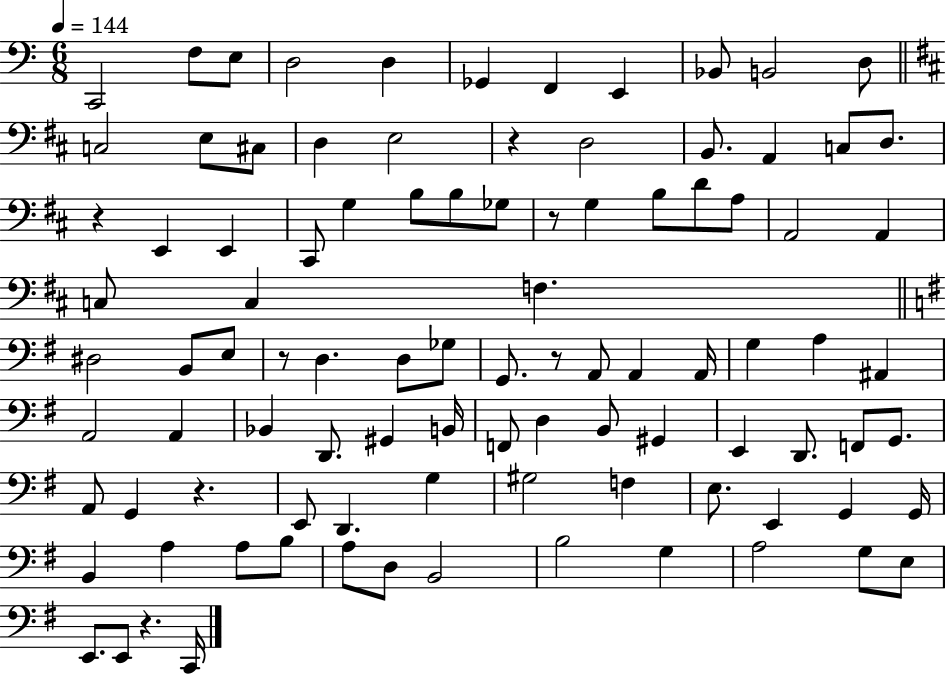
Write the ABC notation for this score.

X:1
T:
M:6/8
L:1/8
Q:1/4=144
K:C clef=bass
C,,4 F, E, | D,4 D,2 | _G,,2 F,,2 E,,2 | _B,, =B,,4 D, ||
K:Bm clef=bass
=C,4 E, ^C, | D,2 E,4 | z2 D,4 | B,,3/2 A,,2 =C, D,3/2 |
z2 E,,2 E,,2 | C,, G,2 B, B, _G, | z G,2 B, D A, | A,,4 A,,2 |
=C, =C,2 =F,3 ||
K:G clef=bass
^D,4 B,, E, | z D,3 D, _G, | G,,3/2 z A,, A,,2 A,,/2 | G,2 A,2 ^A,,2 |
A,,4 A,,2 | _B,,2 D,,3/2 ^G,,2 =B,,/2 | =F,, D,2 B,, ^G,,2 | E,,2 D,,3/2 =F,, G,,3/2 |
A,, G,,2 z3 | E,, D,,3 G,2 | ^G,4 =F,2 | E,3/2 E,,2 G,,2 G,,/2 |
B,,2 A,2 A, B, | A, D, B,,4 | B,4 G,2 | A,4 G, E, |
E,,3/2 E,, z3 C,,/2 |]